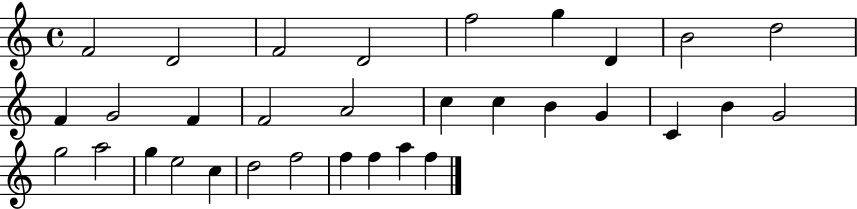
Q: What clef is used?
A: treble